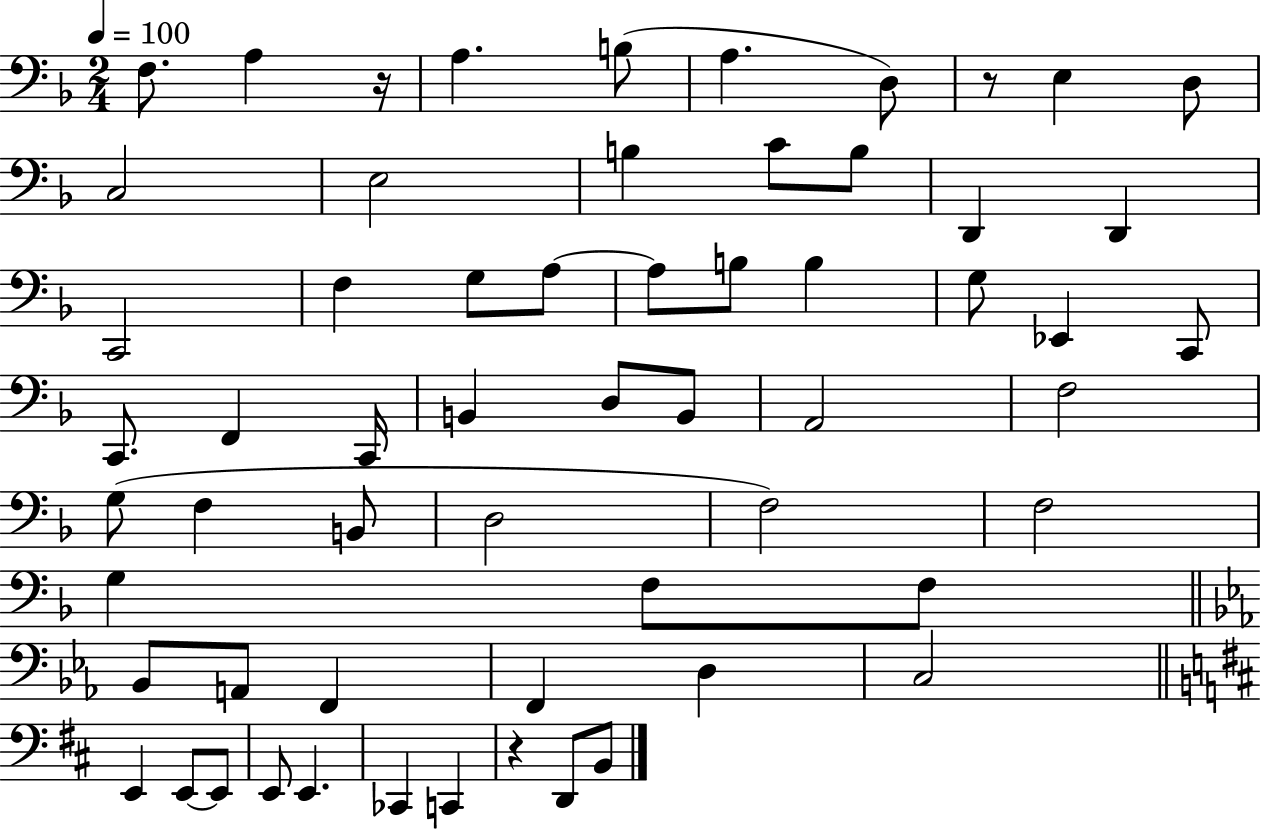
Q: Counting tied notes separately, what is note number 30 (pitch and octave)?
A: D3